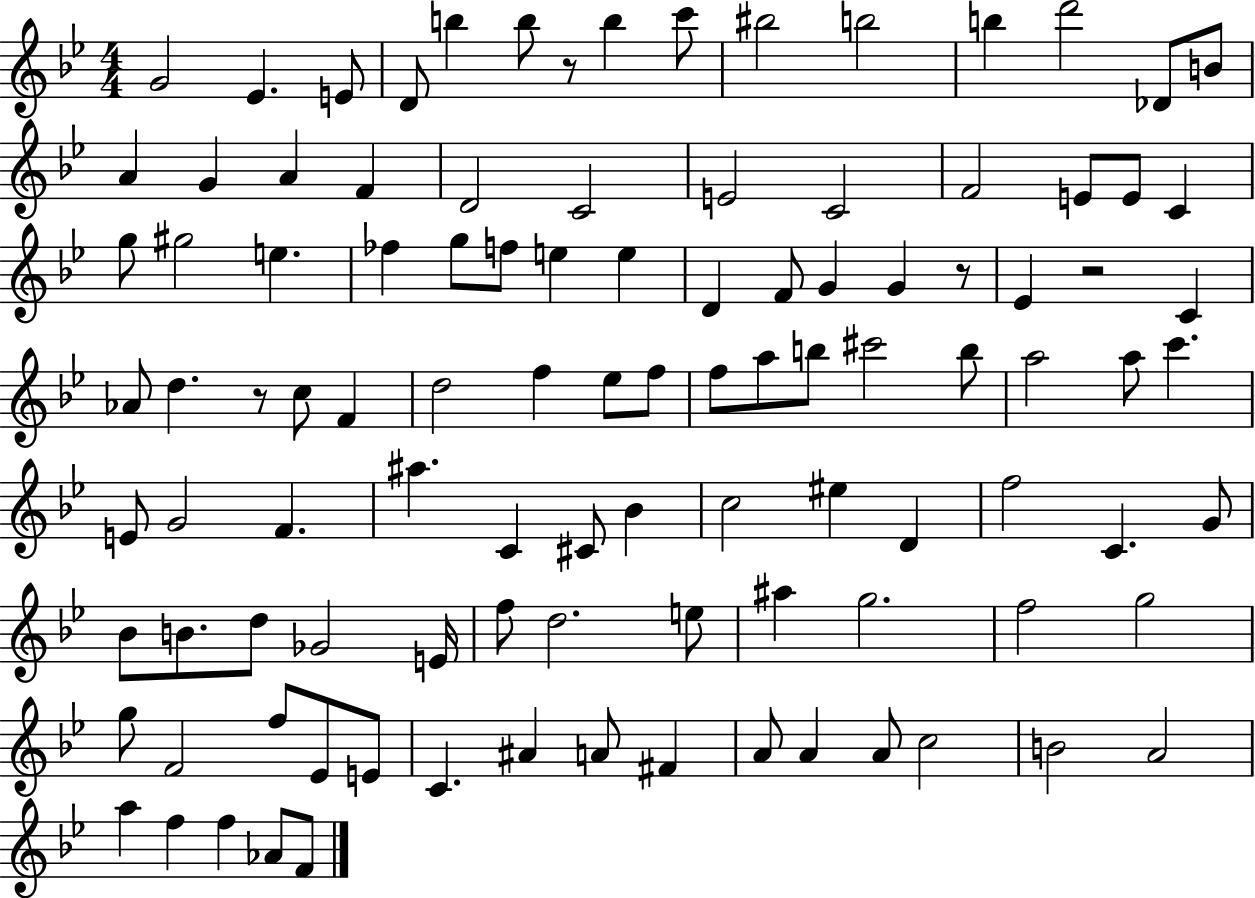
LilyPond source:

{
  \clef treble
  \numericTimeSignature
  \time 4/4
  \key bes \major
  g'2 ees'4. e'8 | d'8 b''4 b''8 r8 b''4 c'''8 | bis''2 b''2 | b''4 d'''2 des'8 b'8 | \break a'4 g'4 a'4 f'4 | d'2 c'2 | e'2 c'2 | f'2 e'8 e'8 c'4 | \break g''8 gis''2 e''4. | fes''4 g''8 f''8 e''4 e''4 | d'4 f'8 g'4 g'4 r8 | ees'4 r2 c'4 | \break aes'8 d''4. r8 c''8 f'4 | d''2 f''4 ees''8 f''8 | f''8 a''8 b''8 cis'''2 b''8 | a''2 a''8 c'''4. | \break e'8 g'2 f'4. | ais''4. c'4 cis'8 bes'4 | c''2 eis''4 d'4 | f''2 c'4. g'8 | \break bes'8 b'8. d''8 ges'2 e'16 | f''8 d''2. e''8 | ais''4 g''2. | f''2 g''2 | \break g''8 f'2 f''8 ees'8 e'8 | c'4. ais'4 a'8 fis'4 | a'8 a'4 a'8 c''2 | b'2 a'2 | \break a''4 f''4 f''4 aes'8 f'8 | \bar "|."
}